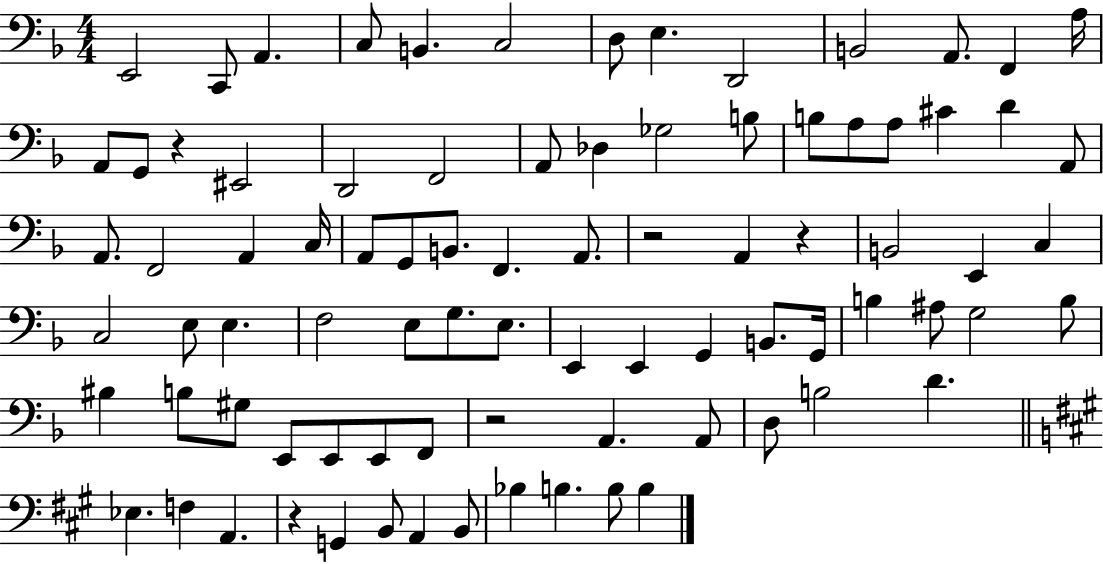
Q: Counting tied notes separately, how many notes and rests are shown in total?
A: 85